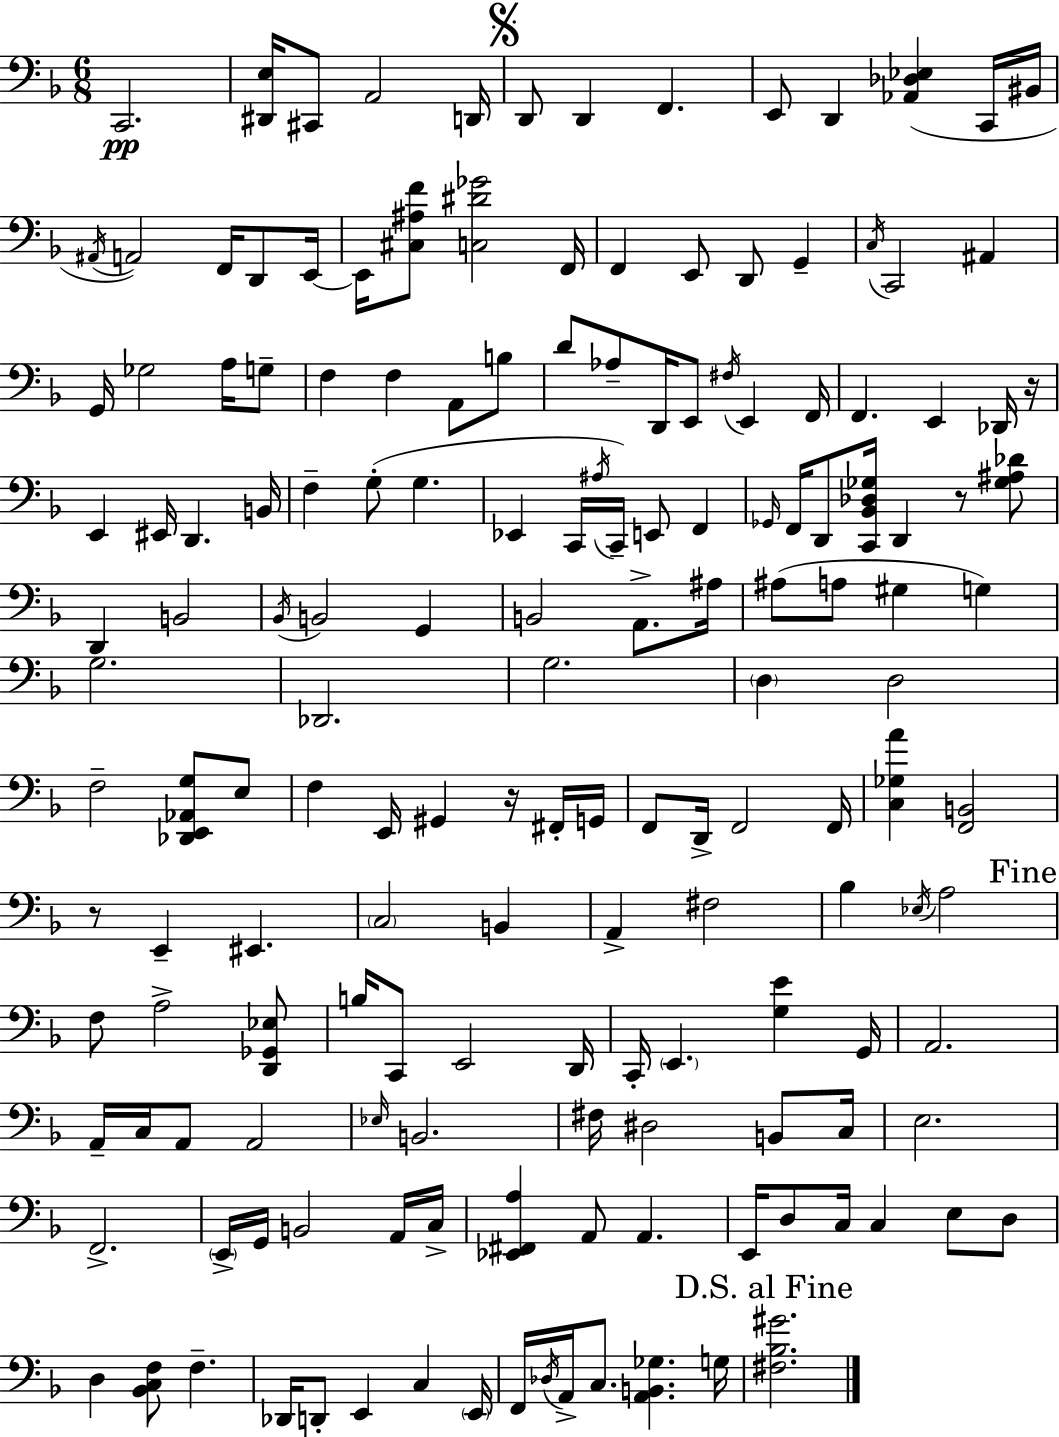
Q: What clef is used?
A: bass